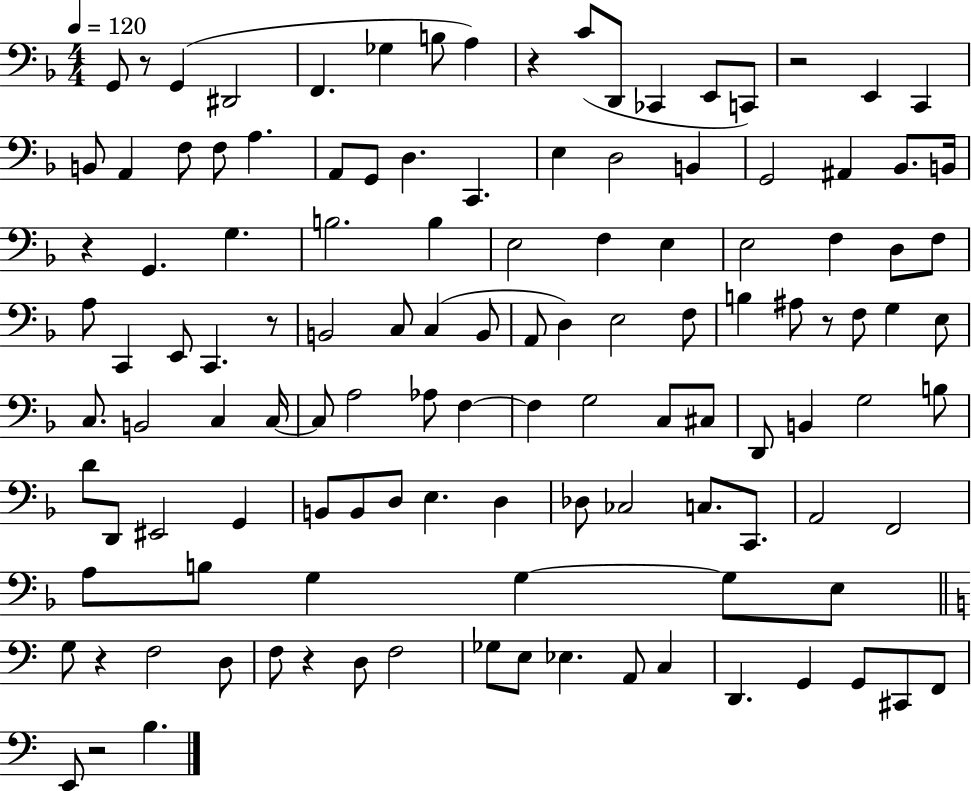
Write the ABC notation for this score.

X:1
T:
M:4/4
L:1/8
Q:1/4=120
K:F clef=bass
G,, z (G,,2 ^D,,4 | F,,3 _G,2 =B, A,2) | z2 (C D,, _C,,2 E,, =C,,) | z4 E,,2 C,,2 |
=B,, A,,2 F, F, A,3 | A,, G,, D,3 C,,3 | E,2 D,4 =B,,2 | G,,4 ^A,,2 B,,3/2 =B,,/2 |
z2 G,,3 G,3 | =B,6 =B,2 | E,4 F,2 E,2 | E,4 F,2 D, F, |
A, C,,2 E,, C,,3 z | =B,,4 C, (C,2 =B,, | A,, D,2) E,4 F, | =B,2 ^A, z F, G,2 E, |
C,3/2 =B,,4 C,2 C,/2- | C, A,4 _A, F,2- | F,2 G,4 C, ^C, | D,, =B,,2 G,4 =B, |
D D,, ^E,,4 G,,2 | =B,, =B,, D, E,3 D,2 | _D, _C,4 =C,3/2 =C,,3/2 | A,,4 F,,4 |
A, =B, G,2 G,2- G, E, ||
K:Am clef=bass
G, z2 F,4 D, | F, z2 D, F,4 | _G, E, _E,3 A,, C,2 | D,,3 G,,2 G,, ^C,, F,, |
E,, z4 B,3 |]